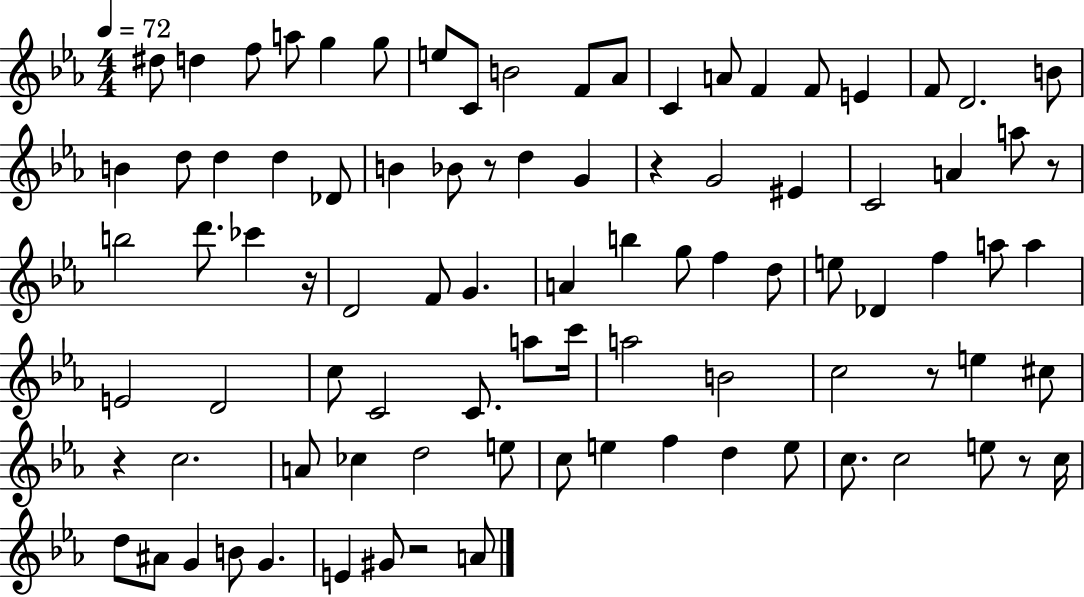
D#5/e D5/q F5/e A5/e G5/q G5/e E5/e C4/e B4/h F4/e Ab4/e C4/q A4/e F4/q F4/e E4/q F4/e D4/h. B4/e B4/q D5/e D5/q D5/q Db4/e B4/q Bb4/e R/e D5/q G4/q R/q G4/h E#4/q C4/h A4/q A5/e R/e B5/h D6/e. Cb6/q R/s D4/h F4/e G4/q. A4/q B5/q G5/e F5/q D5/e E5/e Db4/q F5/q A5/e A5/q E4/h D4/h C5/e C4/h C4/e. A5/e C6/s A5/h B4/h C5/h R/e E5/q C#5/e R/q C5/h. A4/e Cb5/q D5/h E5/e C5/e E5/q F5/q D5/q E5/e C5/e. C5/h E5/e R/e C5/s D5/e A#4/e G4/q B4/e G4/q. E4/q G#4/e R/h A4/e